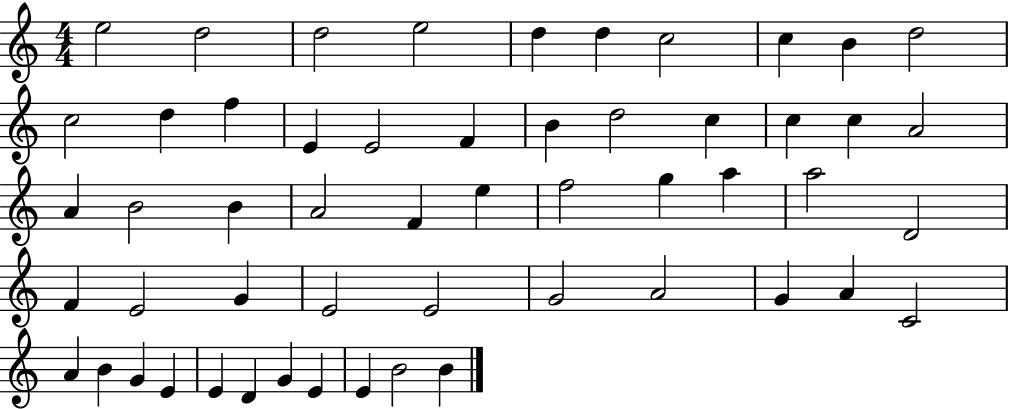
X:1
T:
M:4/4
L:1/8
K:C
e4 d4 | d4 e4 | d2 d2 c4 | c2 B2 d4 |
c4 d2 f2 | E2 E4 F2 | B2 d4 c2 | c2 c2 A4 |
A2 B4 B2 | A4 F2 e2 | f4 g2 a2 | a4 D4 |
F2 E4 G2 | E4 E4 | G4 A4 | G2 A2 C4 |
A2 B2 G2 E2 | E2 D2 G2 E2 | E2 B4 B2 |]